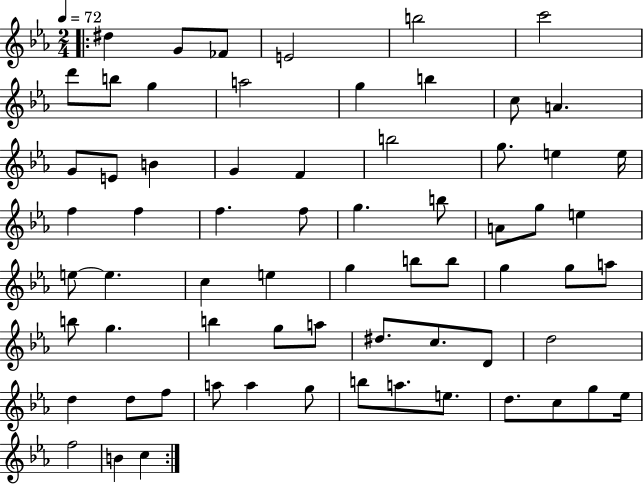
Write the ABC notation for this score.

X:1
T:
M:2/4
L:1/8
Q:1/4=72
K:Eb
|: ^d2 G _F | =E4 | =b4 | c'4 |
d' =b g2 | =a4 | g2 =b2 | c =A3 |
G =E =B2 | G2 F2 | =b4 | g3/2 =e2 =e/2 |
f2 f2 | f3 f | g3 =b | =A g =e2 |
=e- =e3 | c2 =e2 | g2 =b =b | g2 g =a |
=b g3 | =b2 g =a | ^d3/2 c3/2 =D | d4 |
d2 d f | =a =a2 g | =b =a3/2 =e3/2 | d3/2 c g e/2 |
f4 | =B2 c2 :|